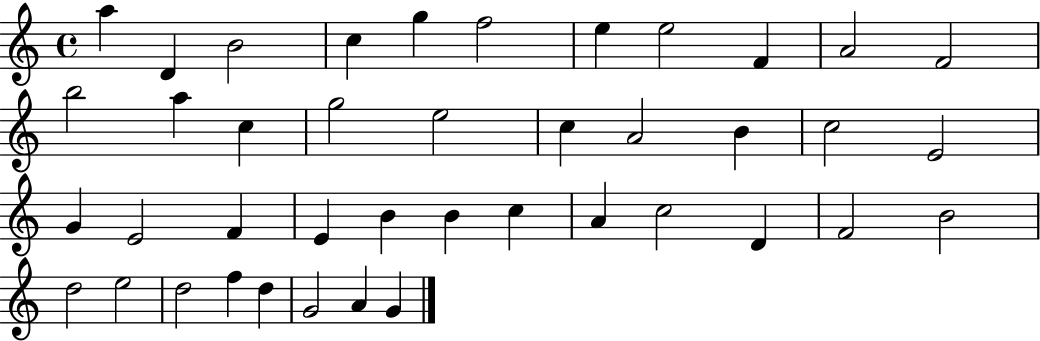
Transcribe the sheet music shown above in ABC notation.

X:1
T:
M:C
L:1/8
K:C
a2 D2 B4 | c2 g2 f4 | e2 e4 F2 | A4 F4 |
b4 a2 c2 | g4 e4 | c2 A4 B2 | c4 E4 |
G2 E4 F2 | E2 B2 B2 c2 | A2 c4 D2 | F4 B4 |
d4 e4 | d4 f2 d2 | G4 A2 G2 |]